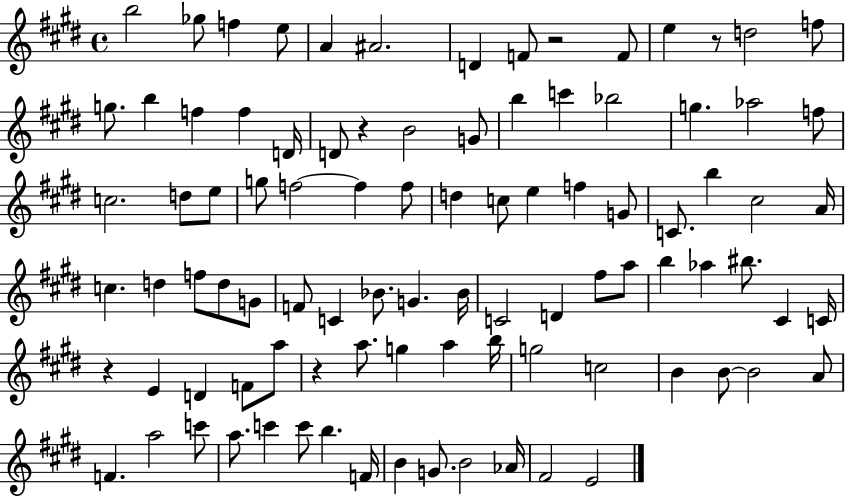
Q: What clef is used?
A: treble